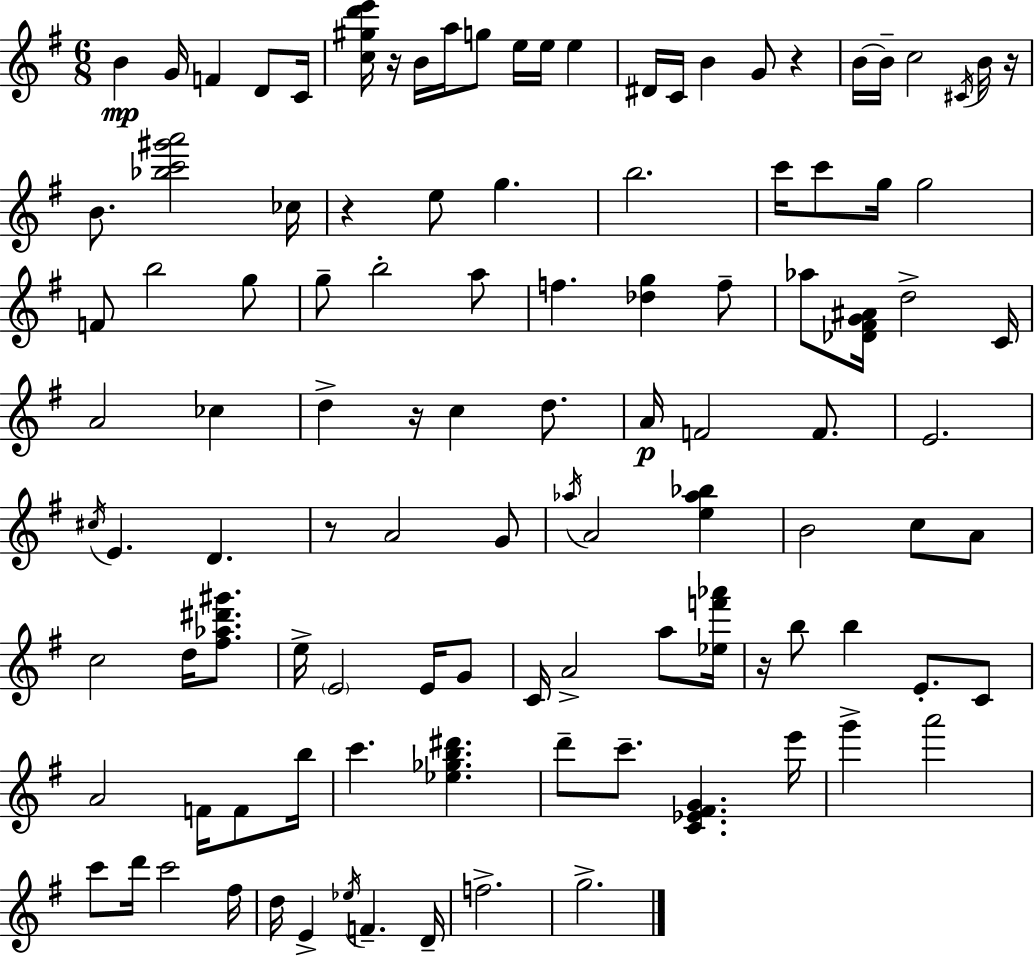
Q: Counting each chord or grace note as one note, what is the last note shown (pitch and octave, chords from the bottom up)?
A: G5